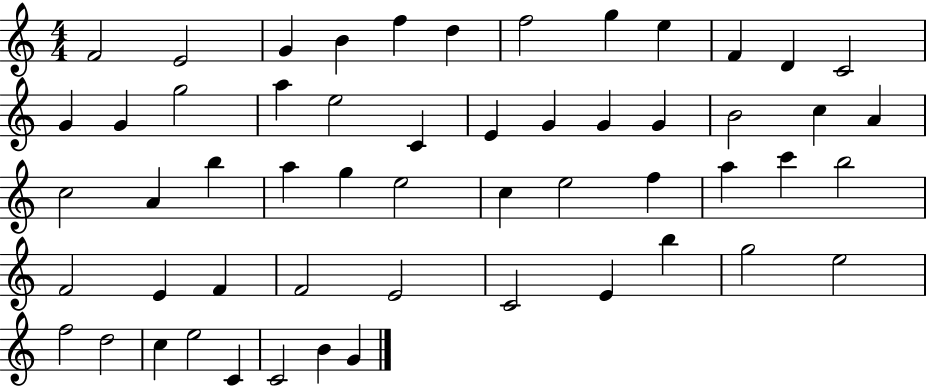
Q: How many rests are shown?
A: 0